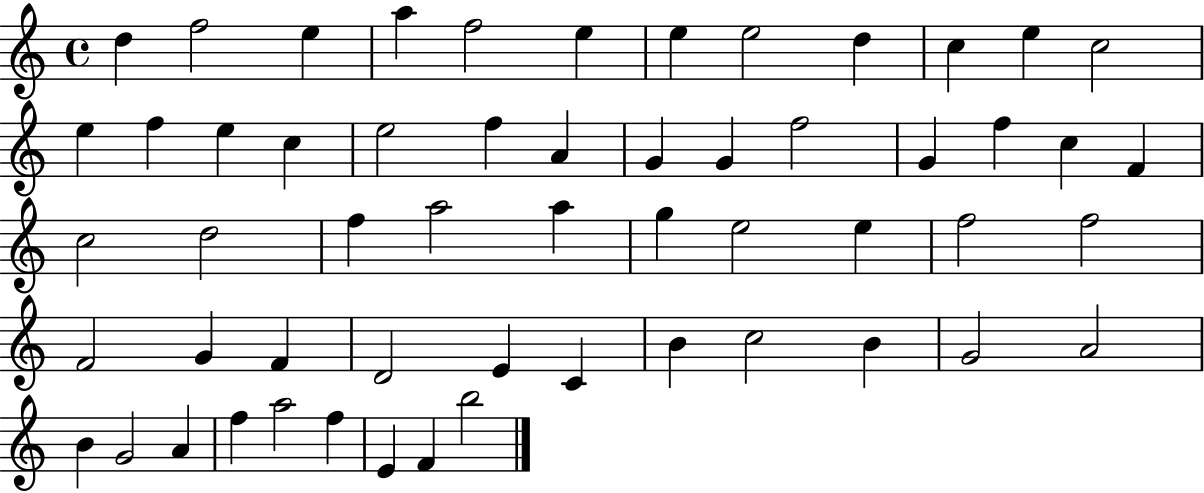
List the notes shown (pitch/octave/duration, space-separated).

D5/q F5/h E5/q A5/q F5/h E5/q E5/q E5/h D5/q C5/q E5/q C5/h E5/q F5/q E5/q C5/q E5/h F5/q A4/q G4/q G4/q F5/h G4/q F5/q C5/q F4/q C5/h D5/h F5/q A5/h A5/q G5/q E5/h E5/q F5/h F5/h F4/h G4/q F4/q D4/h E4/q C4/q B4/q C5/h B4/q G4/h A4/h B4/q G4/h A4/q F5/q A5/h F5/q E4/q F4/q B5/h